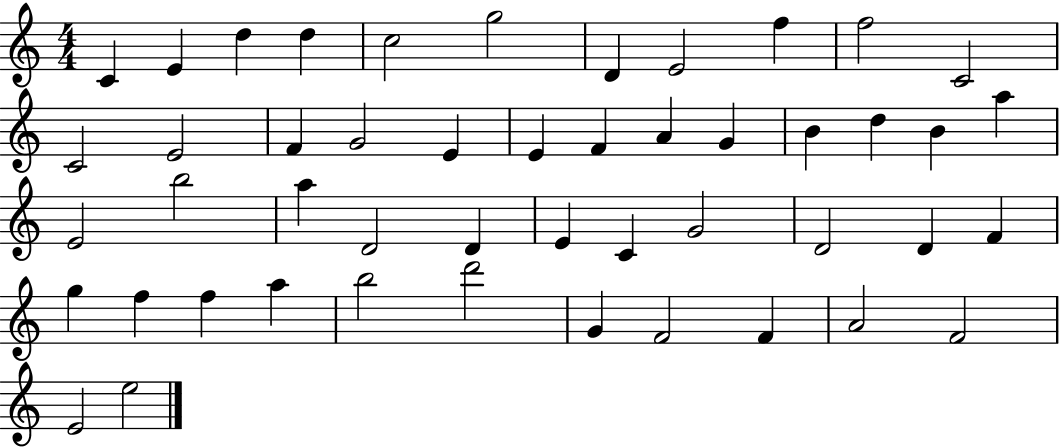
{
  \clef treble
  \numericTimeSignature
  \time 4/4
  \key c \major
  c'4 e'4 d''4 d''4 | c''2 g''2 | d'4 e'2 f''4 | f''2 c'2 | \break c'2 e'2 | f'4 g'2 e'4 | e'4 f'4 a'4 g'4 | b'4 d''4 b'4 a''4 | \break e'2 b''2 | a''4 d'2 d'4 | e'4 c'4 g'2 | d'2 d'4 f'4 | \break g''4 f''4 f''4 a''4 | b''2 d'''2 | g'4 f'2 f'4 | a'2 f'2 | \break e'2 e''2 | \bar "|."
}